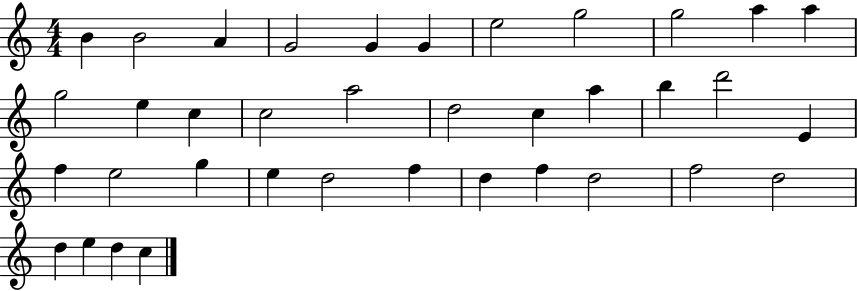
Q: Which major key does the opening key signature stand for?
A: C major